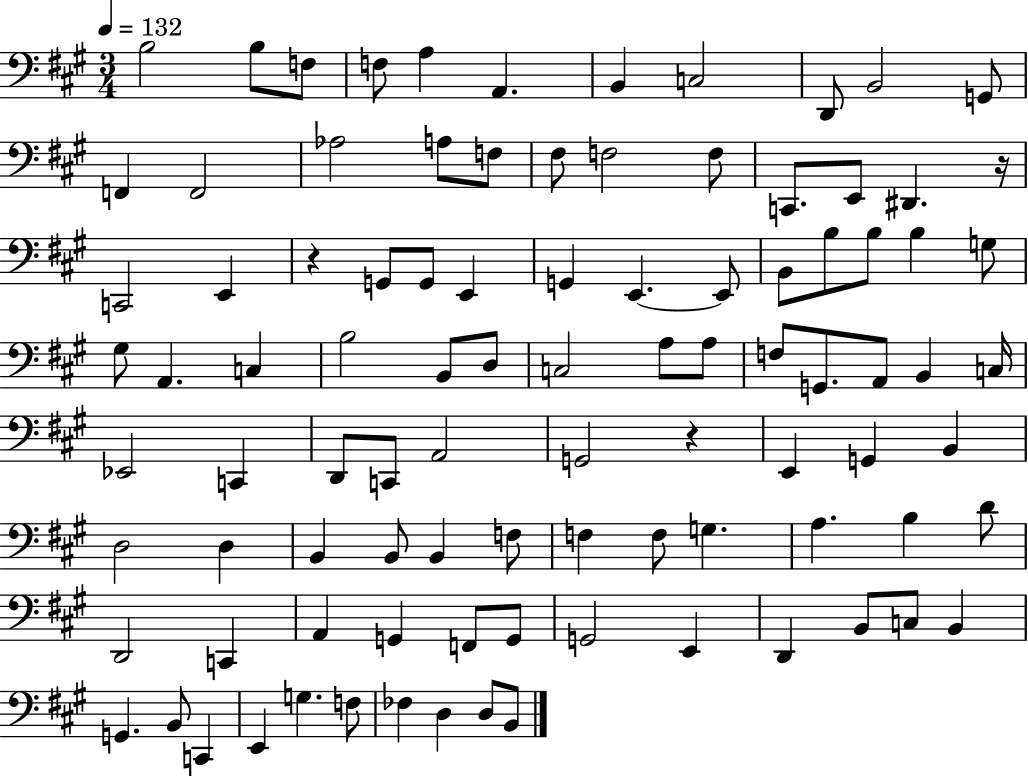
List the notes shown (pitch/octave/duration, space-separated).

B3/h B3/e F3/e F3/e A3/q A2/q. B2/q C3/h D2/e B2/h G2/e F2/q F2/h Ab3/h A3/e F3/e F#3/e F3/h F3/e C2/e. E2/e D#2/q. R/s C2/h E2/q R/q G2/e G2/e E2/q G2/q E2/q. E2/e B2/e B3/e B3/e B3/q G3/e G#3/e A2/q. C3/q B3/h B2/e D3/e C3/h A3/e A3/e F3/e G2/e. A2/e B2/q C3/s Eb2/h C2/q D2/e C2/e A2/h G2/h R/q E2/q G2/q B2/q D3/h D3/q B2/q B2/e B2/q F3/e F3/q F3/e G3/q. A3/q. B3/q D4/e D2/h C2/q A2/q G2/q F2/e G2/e G2/h E2/q D2/q B2/e C3/e B2/q G2/q. B2/e C2/q E2/q G3/q. F3/e Fb3/q D3/q D3/e B2/e